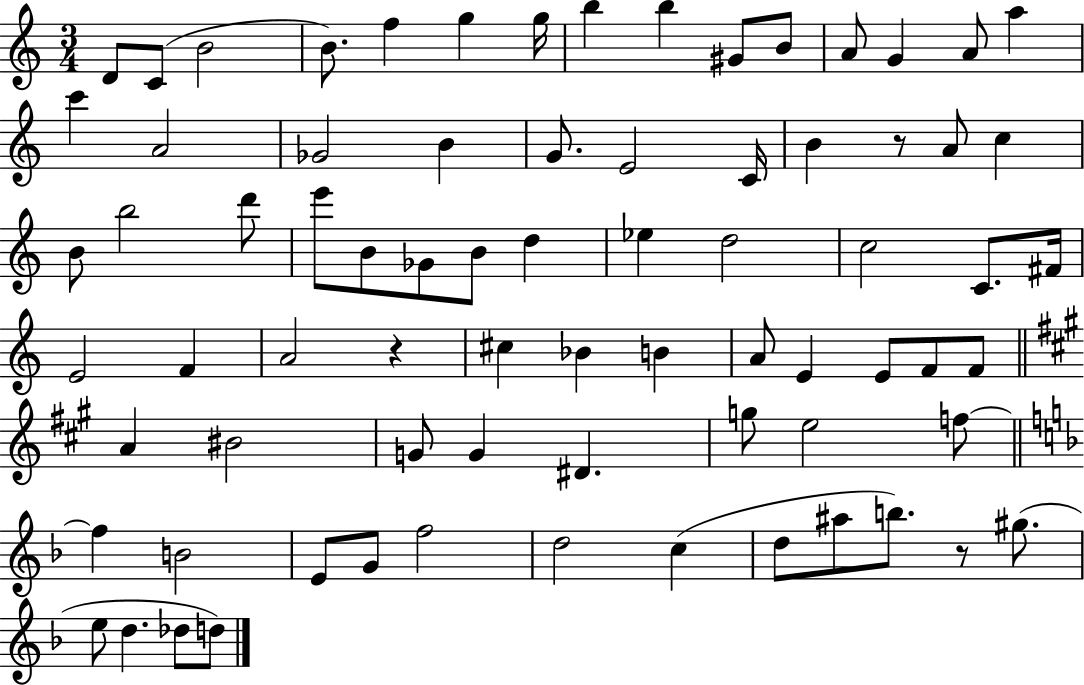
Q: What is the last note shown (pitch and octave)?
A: D5